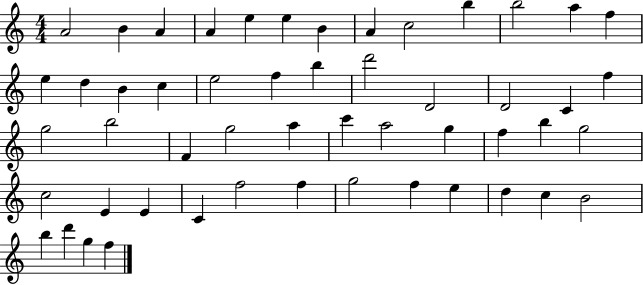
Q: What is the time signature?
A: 4/4